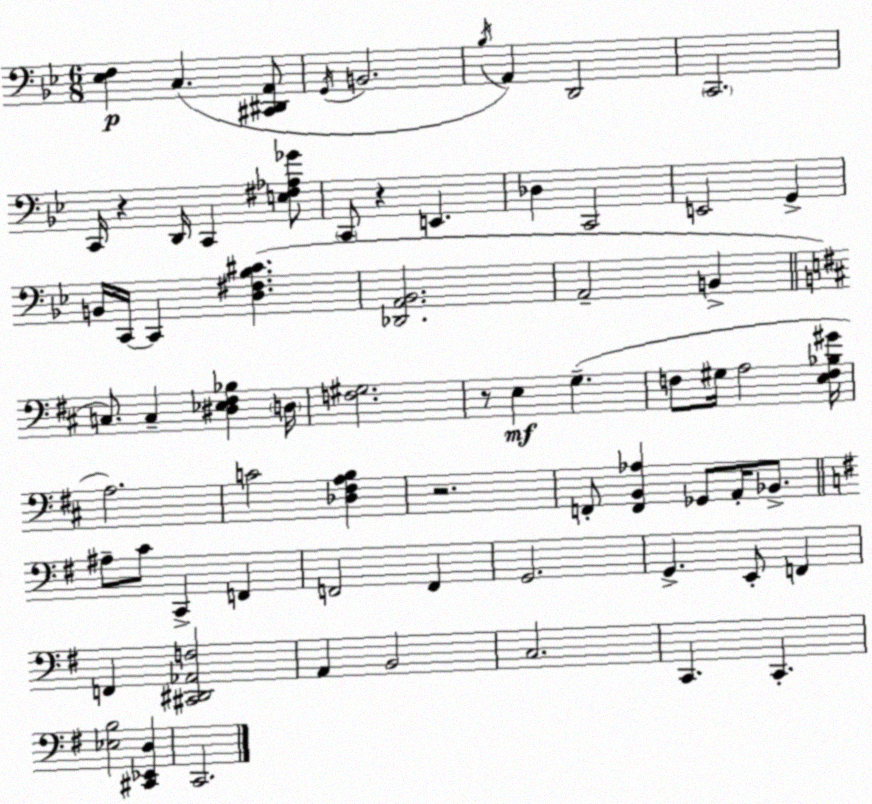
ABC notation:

X:1
T:
M:6/8
L:1/8
K:Bb clef=bass
!p![E,F,]2 (C,3 [^C,,^D,,A,,] | {/G,,/2} =B,,6 | {/B,/2} A,,2) D,,4 | C,,6 |
C,,/2 z2 D,,/2 C,,2 [=E,^F,_A,_G] | C,, z2 =E,,3 | _D,2 C,,4 | =E,,4 !accent!G,,2 |
=B,,/2 C,,/2- C,,2 ([D,^F,_B,^C]3 | [_D,,A,,B,,]6 | !tenuto!A,,4 !accent!=B,,2 ||
K:D clef=bass
=C,3/2) !tenuto!=C,2 [^D,_E,F,_B,]2 =D,/2 | [=F,^G,]6 | z !mf!E,2 (!tenuto!G,3 | =F, ^G,/2 A,4 [E,=F,_B,^G]/2 |
A,6) | =C4 [_D,F,A,B,]2 | z6 | .=F,, [=F,,B,,_A,]2 _G,, .=A,,/2 !accent!_B,,3/2 ||
K:G clef=bass
!tenuto!^A, C !accent!C,,2 =F,,2 | =F,,4 =F,,2 | G,,6 | !accent!G,,3 .E,, =F,,2 |
=F,,2 [^C,,^D,,_A,,=F,]4 | A,,2 B,,4 | C,6 | C,,3 .C,,3 |
[_E,B,]4 [^C,,_E,,D,]2 | C,,6 |]